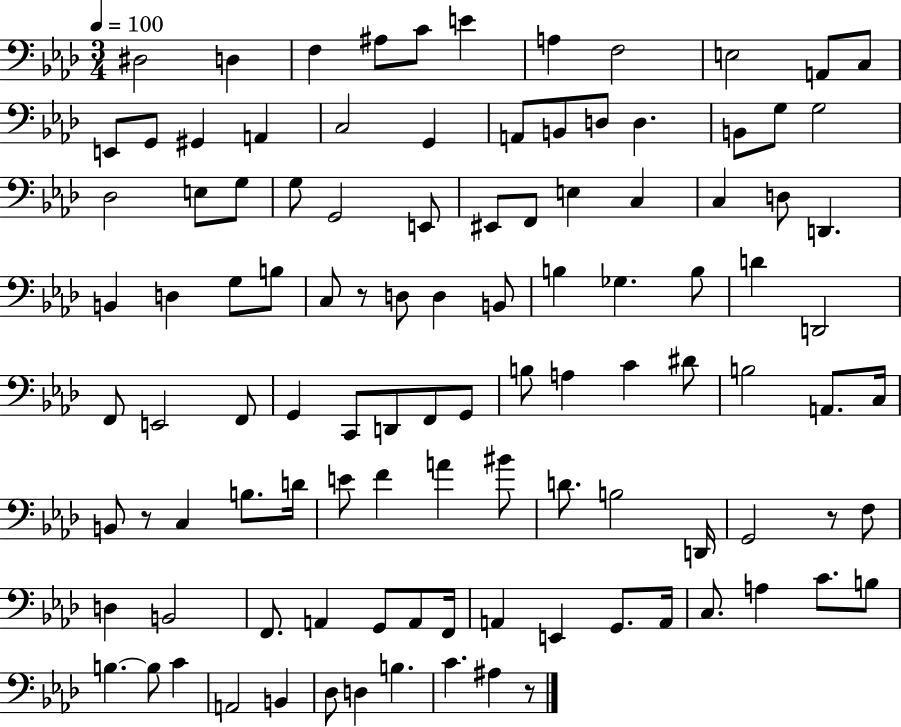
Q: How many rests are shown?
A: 4